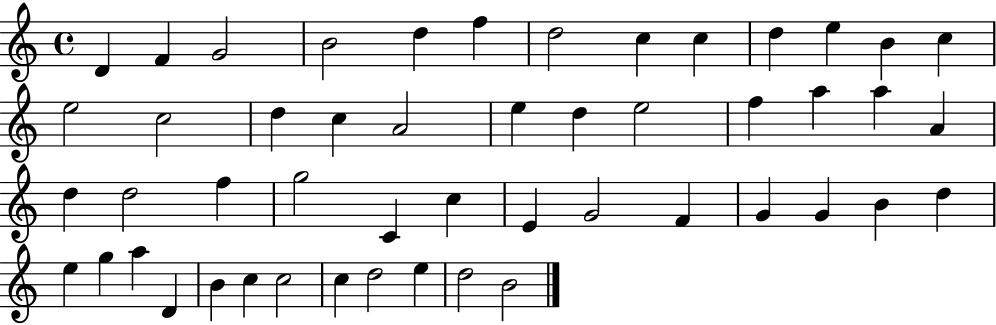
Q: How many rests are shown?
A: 0